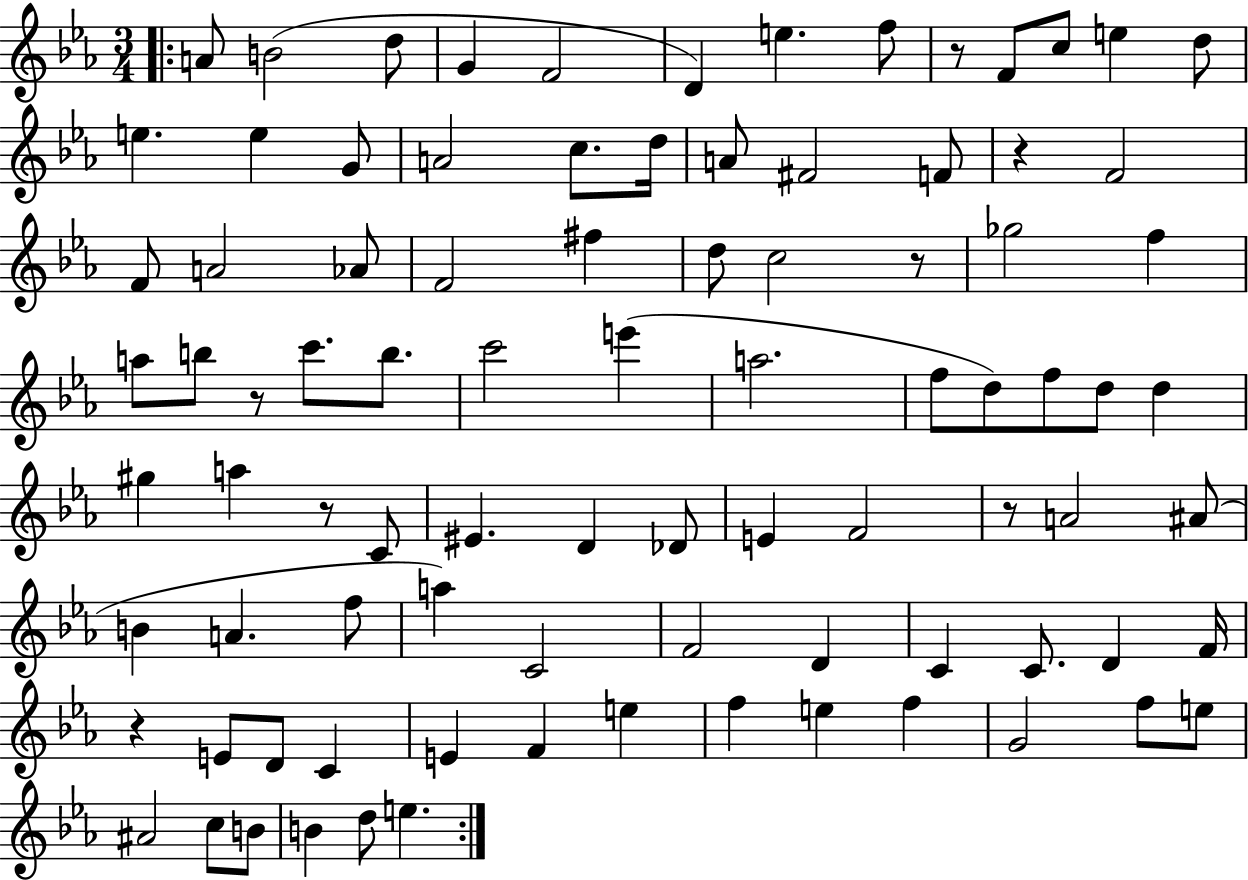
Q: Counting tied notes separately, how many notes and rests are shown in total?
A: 89